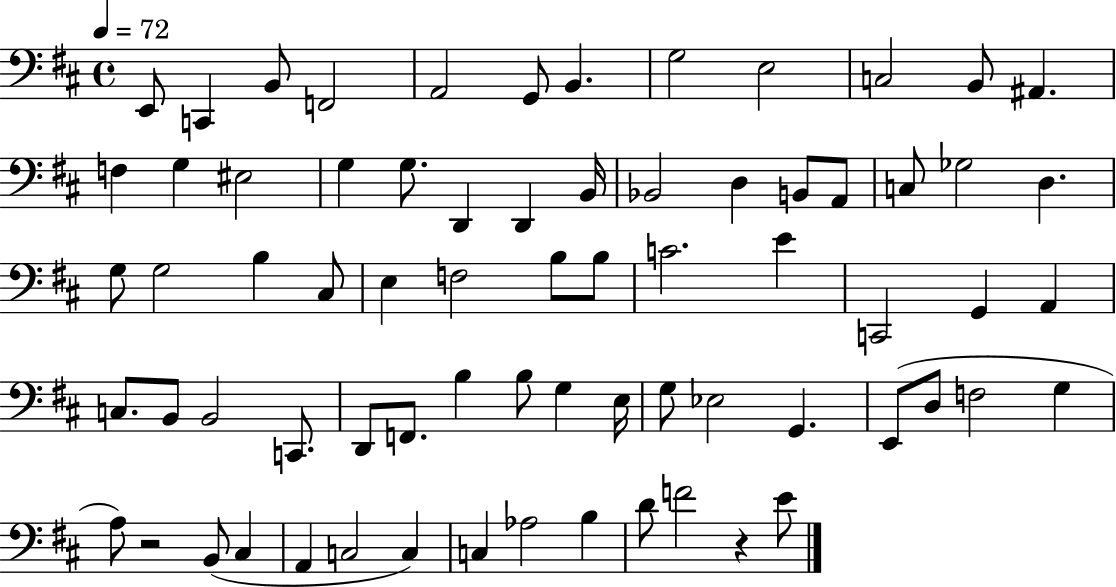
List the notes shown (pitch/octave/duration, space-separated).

E2/e C2/q B2/e F2/h A2/h G2/e B2/q. G3/h E3/h C3/h B2/e A#2/q. F3/q G3/q E#3/h G3/q G3/e. D2/q D2/q B2/s Bb2/h D3/q B2/e A2/e C3/e Gb3/h D3/q. G3/e G3/h B3/q C#3/e E3/q F3/h B3/e B3/e C4/h. E4/q C2/h G2/q A2/q C3/e. B2/e B2/h C2/e. D2/e F2/e. B3/q B3/e G3/q E3/s G3/e Eb3/h G2/q. E2/e D3/e F3/h G3/q A3/e R/h B2/e C#3/q A2/q C3/h C3/q C3/q Ab3/h B3/q D4/e F4/h R/q E4/e